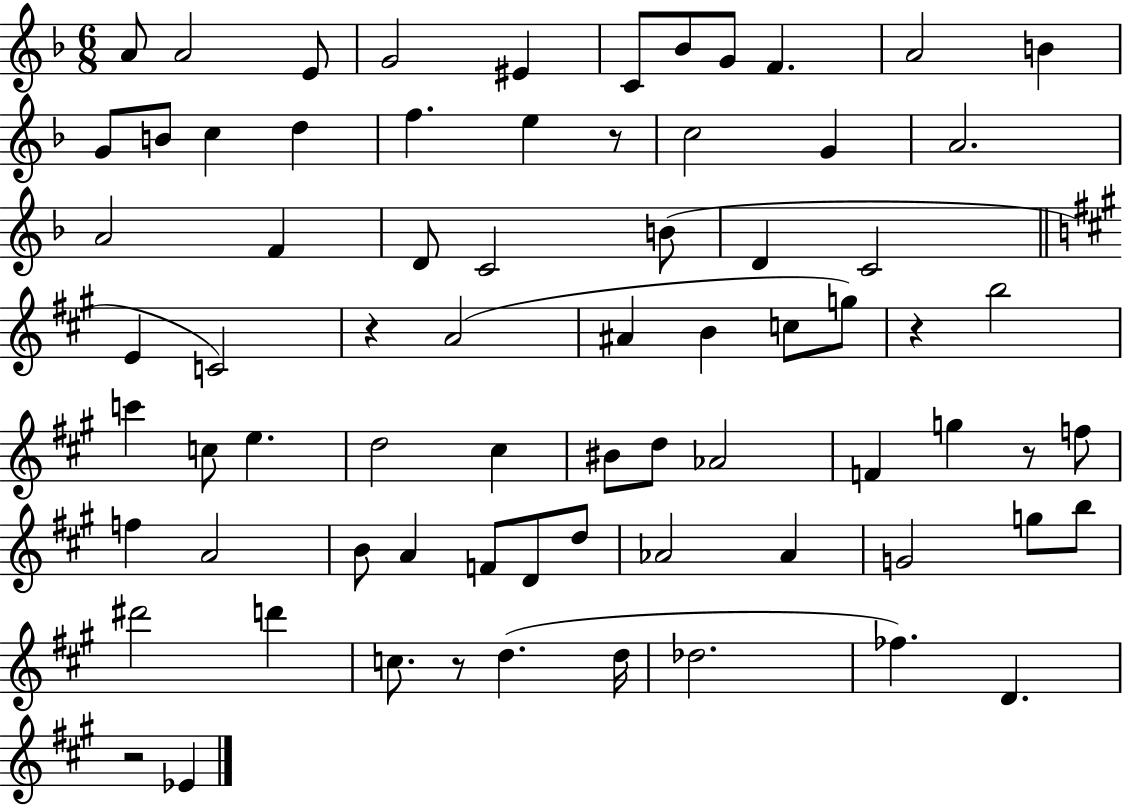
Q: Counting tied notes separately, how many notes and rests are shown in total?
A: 73